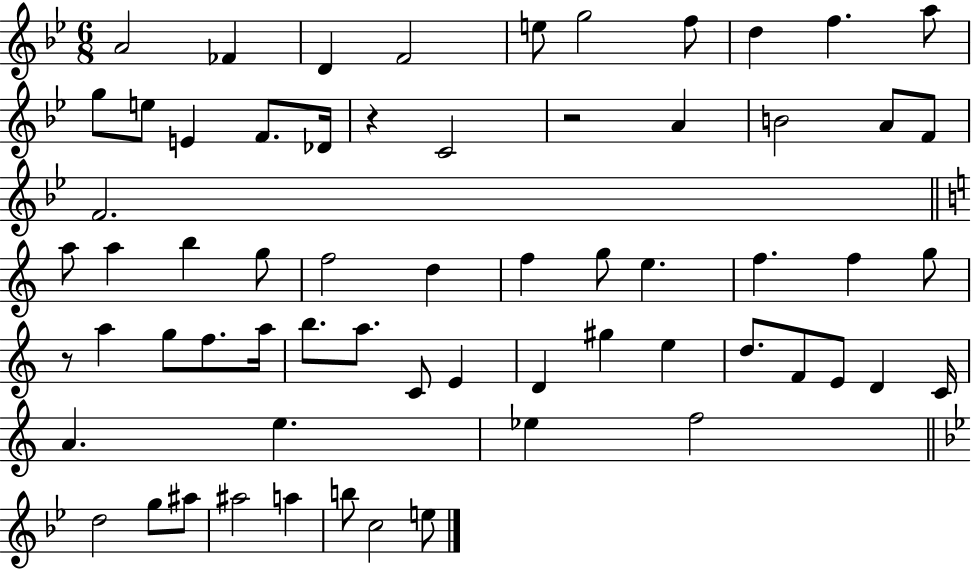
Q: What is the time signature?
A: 6/8